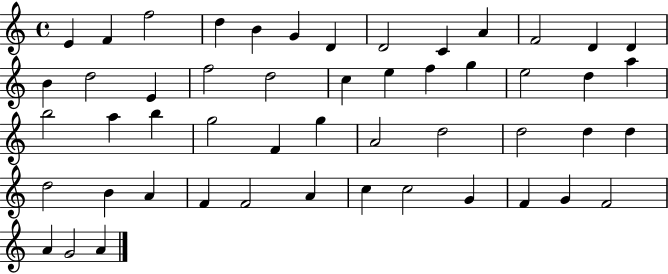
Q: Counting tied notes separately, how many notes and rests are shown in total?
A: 51